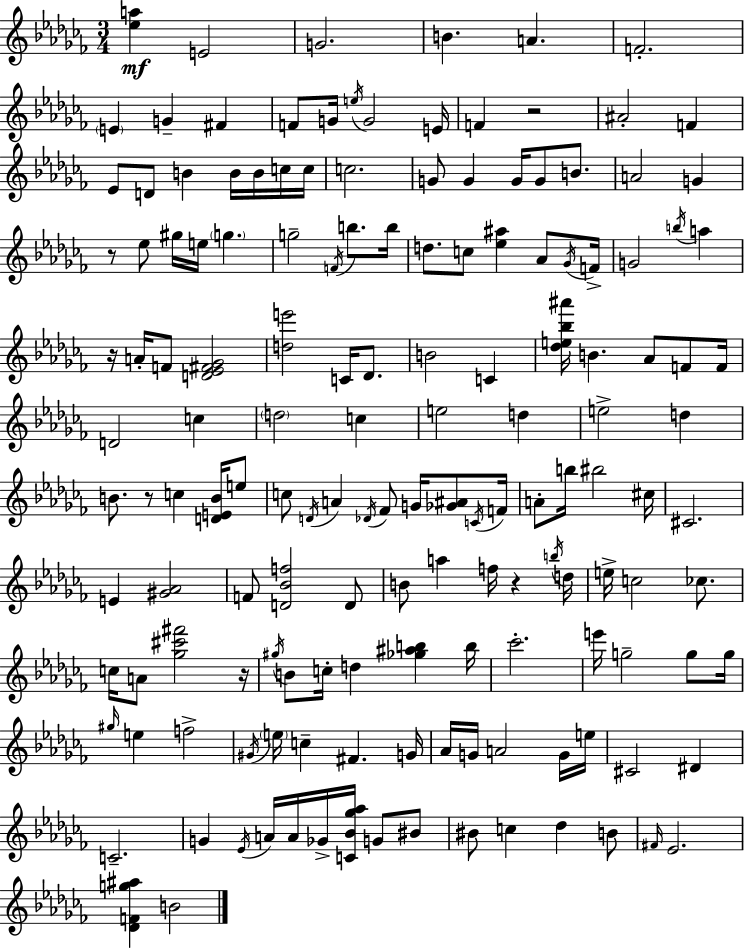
{
  \clef treble
  \numericTimeSignature
  \time 3/4
  \key aes \minor
  <ees'' a''>4\mf e'2 | g'2. | b'4. a'4. | f'2.-. | \break \parenthesize e'4 g'4-- fis'4 | f'8 g'16 \acciaccatura { e''16 } g'2 e'16 | f'4 r2 | ais'2-. f'4 | \break ees'8 d'8 b'4 b'16 b'16 c''16 c''16 | c''2. | g'8 g'4 g'16 g'8 b'8. | a'2 g'4 | \break r8 ees''8 gis''16 e''16 \parenthesize g''4. | g''2-- \acciaccatura { f'16 } b''8. b''16 | d''8. c''8 <ees'' ais''>4 aes'8 \acciaccatura { ges'16 } f'16-> | g'2 \acciaccatura { b''16 } a''4 | \break r16 a'16-. f'8 <d' ees' fis' ges'>2 | <d'' e'''>2 c'16 des'8. | b'2 c'4 | <des'' e'' bes'' ais'''>16 b'4. aes'8 f'8 f'16 | \break d'2 c''4 | \parenthesize d''2 c''4 | e''2 d''4 | e''2-> d''4 | \break b'8. r8 c''4 <d' e' b'>16 e''8 | c''8 \acciaccatura { d'16 } a'4 \acciaccatura { des'16 } fes'8 g'16 <ges' ais'>8 \acciaccatura { c'16 } f'16 | a'8-. b''16 bis''2 cis''16 | cis'2. | \break e'4 <gis' aes'>2 | f'8 <d' bes' f''>2 d'8 | b'8 a''4 f''16 r4 \acciaccatura { b''16 } d''16 | e''16-> c''2 ces''8. | \break c''16 a'8 <ges'' cis''' fis'''>2 r16 | \acciaccatura { gis''16 } b'8 c''16-. d''4 <ges'' ais'' b''>4 b''16 | ces'''2.-. | e'''16 g''2-- g''8 g''16 | \break \grace { gis''16 } e''4 f''2-> | \acciaccatura { gis'16 } \parenthesize e''16 c''4-- fis'4. g'16 | aes'16 g'16 a'2 g'16 e''16 | cis'2 dis'4 | \break c'2.-- | g'4 \acciaccatura { ees'16 } a'16 a'16 ges'16-> <c' bes' ges'' aes''>16 g'8 bis'8 | bis'8 c''4 des''4 b'8 | \grace { fis'16 } ees'2. | \break <des' f' g'' ais''>4 b'2 | \bar "|."
}